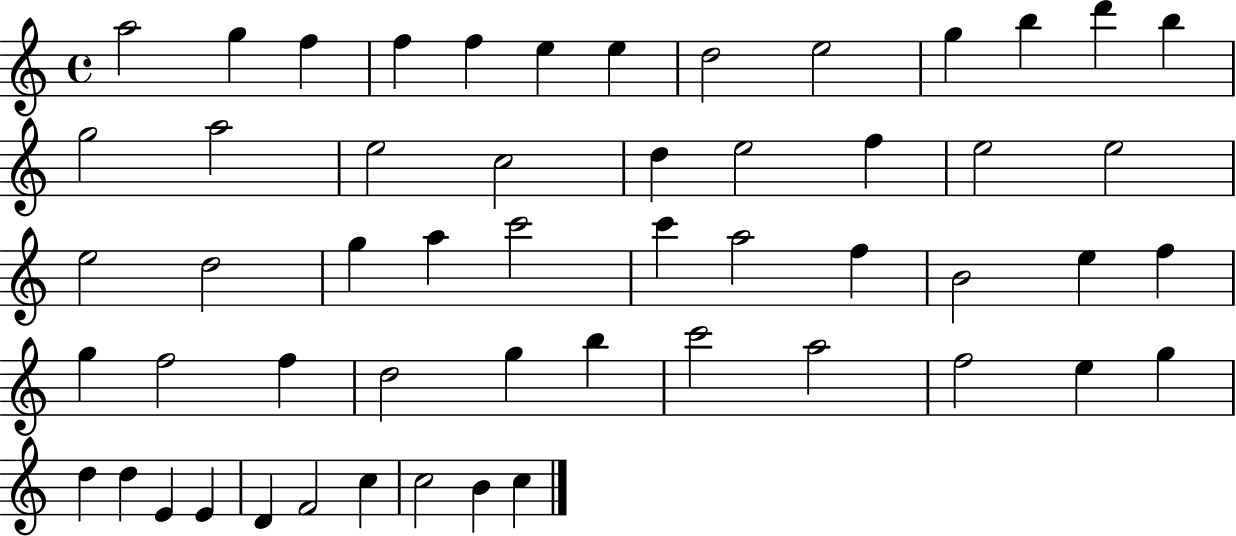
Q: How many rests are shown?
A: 0